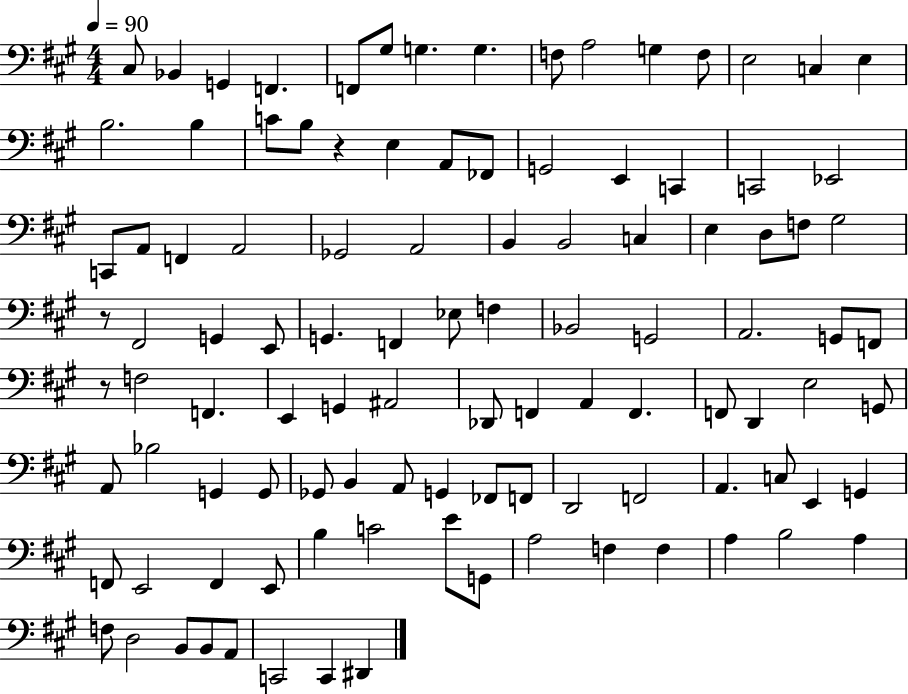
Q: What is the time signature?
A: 4/4